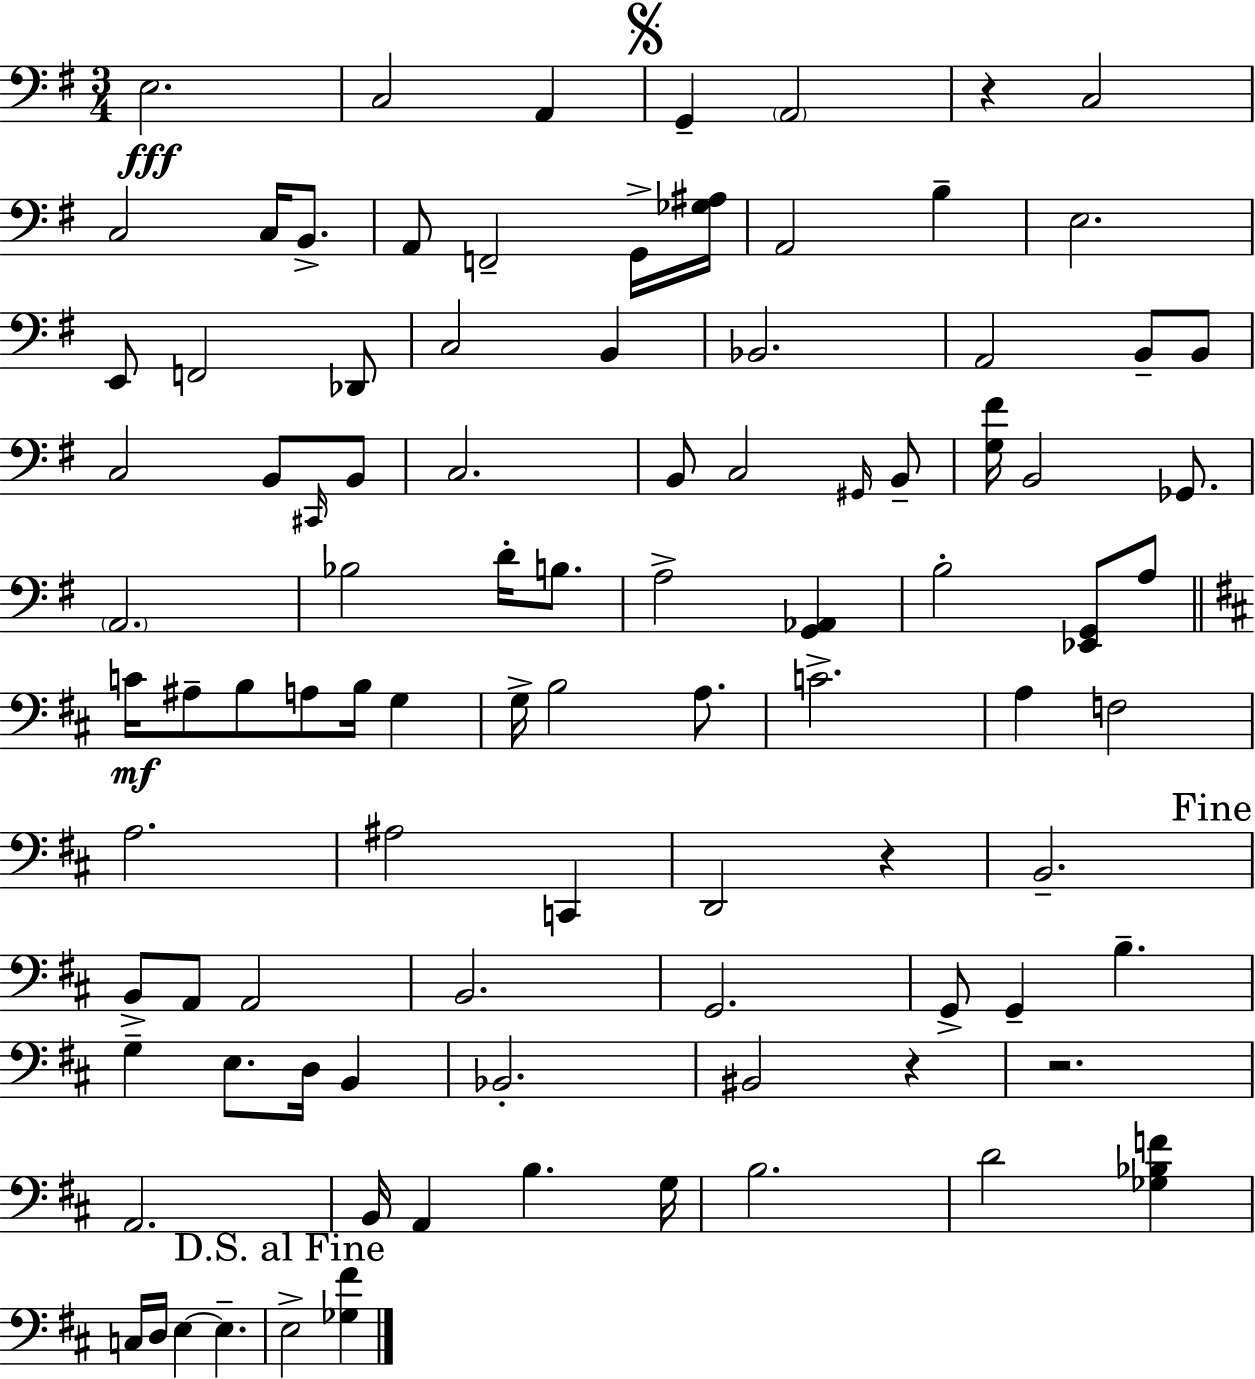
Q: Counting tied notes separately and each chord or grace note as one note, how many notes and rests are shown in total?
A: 95